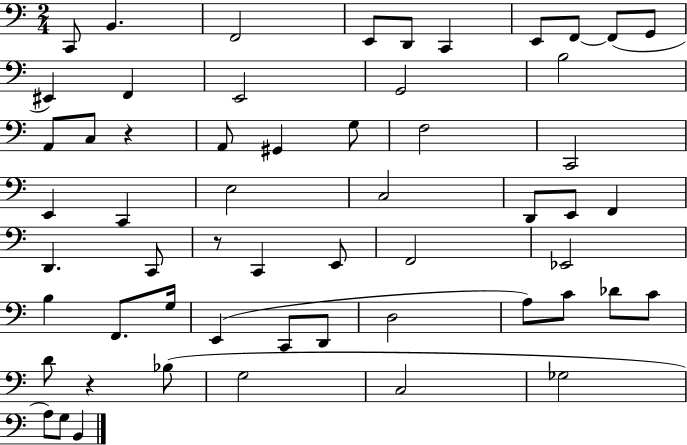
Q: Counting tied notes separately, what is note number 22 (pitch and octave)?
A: C2